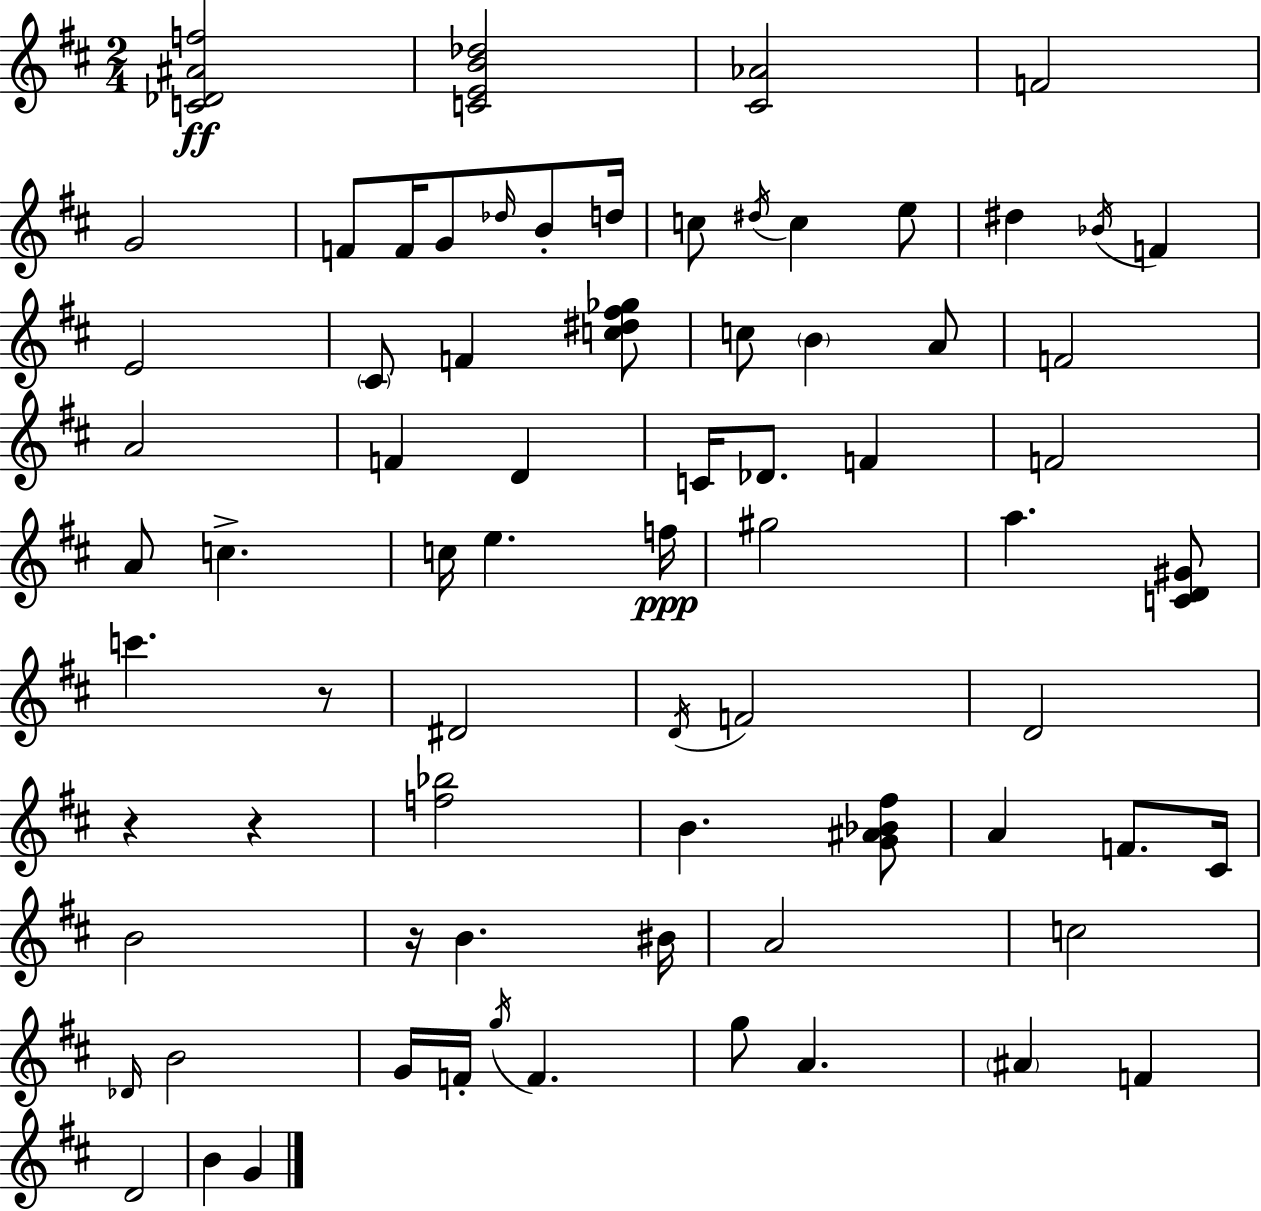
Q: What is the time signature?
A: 2/4